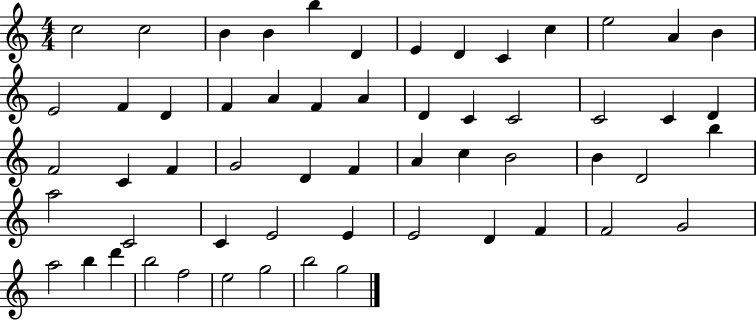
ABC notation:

X:1
T:
M:4/4
L:1/8
K:C
c4 c4 | B2 B2 b2 D2 | E2 D2 C2 c2 | e4 A2 B2 |
E4 F2 D2 | F2 A2 F2 A2 | D2 C2 C4 | C4 C2 D2 |
F4 C2 F2 | G4 D2 F2 | A2 c2 B4 | B2 D4 b2 |
a4 C4 | C2 E4 E2 | E4 D2 F2 | F4 G4 |
a4 b2 d'2 | b4 f4 | e4 g4 | b4 g4 |]